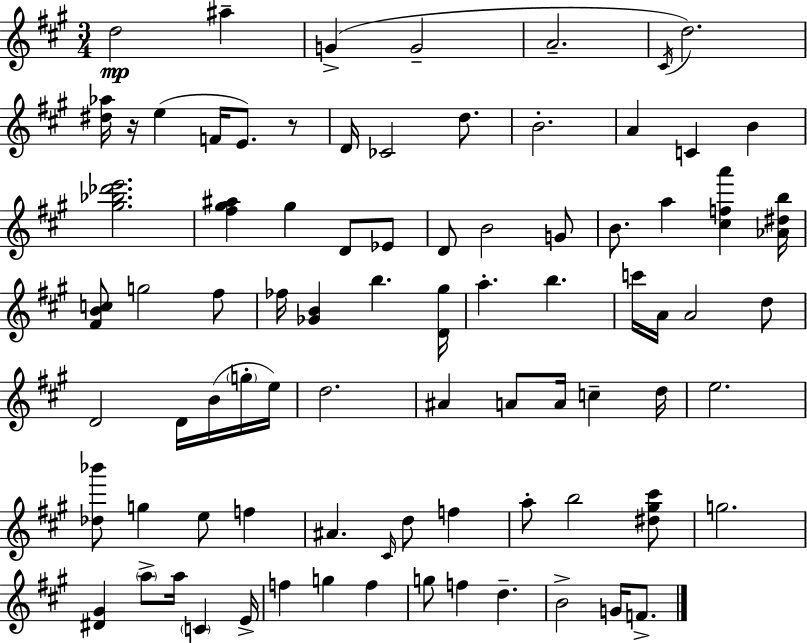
D5/h A#5/q G4/q G4/h A4/h. {C#4/s} D5/h. [D#5,Ab5]/s R/s E5/q F4/s E4/e. R/e D4/s Cb4/h D5/e. B4/h. A4/q C4/q B4/q [G#5,Bb5,Db6,E6]/h. [F#5,G#5,A#5]/q G#5/q D4/e Eb4/e D4/e B4/h G4/e B4/e. A5/q [C#5,F5,A6]/q [Ab4,D#5,B5]/s [F#4,B4,C5]/e G5/h F#5/e Fb5/s [Gb4,B4]/q B5/q. [D4,G#5]/s A5/q. B5/q. C6/s A4/s A4/h D5/e D4/h D4/s B4/s G5/s E5/s D5/h. A#4/q A4/e A4/s C5/q D5/s E5/h. [Db5,Bb6]/e G5/q E5/e F5/q A#4/q. {C#4/s} D5/e F5/q A5/e B5/h [D#5,G#5,C#6]/e G5/h. [D#4,G#4]/q A5/e A5/s C4/q E4/s F5/q G5/q F5/q G5/e F5/q D5/q. B4/h G4/s F4/e.